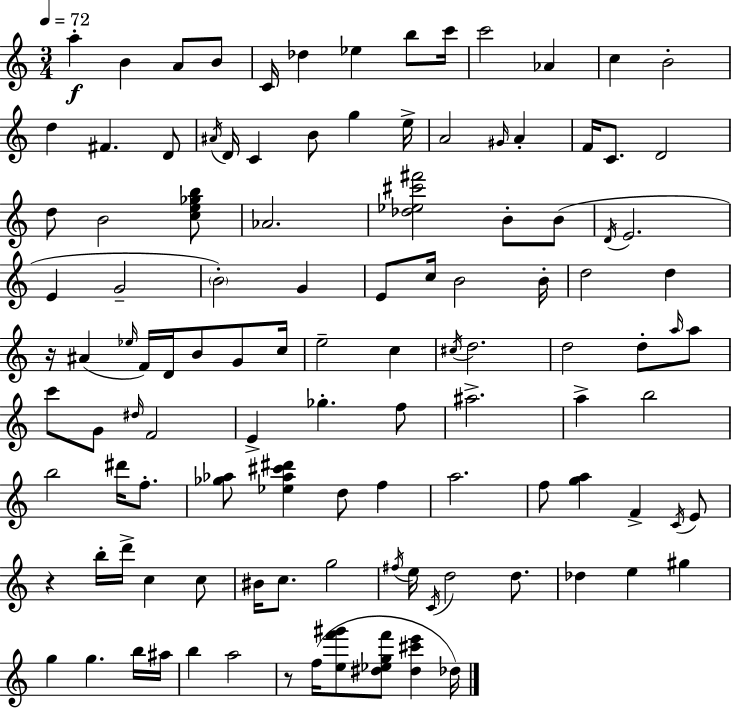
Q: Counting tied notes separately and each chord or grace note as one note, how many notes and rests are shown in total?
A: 114